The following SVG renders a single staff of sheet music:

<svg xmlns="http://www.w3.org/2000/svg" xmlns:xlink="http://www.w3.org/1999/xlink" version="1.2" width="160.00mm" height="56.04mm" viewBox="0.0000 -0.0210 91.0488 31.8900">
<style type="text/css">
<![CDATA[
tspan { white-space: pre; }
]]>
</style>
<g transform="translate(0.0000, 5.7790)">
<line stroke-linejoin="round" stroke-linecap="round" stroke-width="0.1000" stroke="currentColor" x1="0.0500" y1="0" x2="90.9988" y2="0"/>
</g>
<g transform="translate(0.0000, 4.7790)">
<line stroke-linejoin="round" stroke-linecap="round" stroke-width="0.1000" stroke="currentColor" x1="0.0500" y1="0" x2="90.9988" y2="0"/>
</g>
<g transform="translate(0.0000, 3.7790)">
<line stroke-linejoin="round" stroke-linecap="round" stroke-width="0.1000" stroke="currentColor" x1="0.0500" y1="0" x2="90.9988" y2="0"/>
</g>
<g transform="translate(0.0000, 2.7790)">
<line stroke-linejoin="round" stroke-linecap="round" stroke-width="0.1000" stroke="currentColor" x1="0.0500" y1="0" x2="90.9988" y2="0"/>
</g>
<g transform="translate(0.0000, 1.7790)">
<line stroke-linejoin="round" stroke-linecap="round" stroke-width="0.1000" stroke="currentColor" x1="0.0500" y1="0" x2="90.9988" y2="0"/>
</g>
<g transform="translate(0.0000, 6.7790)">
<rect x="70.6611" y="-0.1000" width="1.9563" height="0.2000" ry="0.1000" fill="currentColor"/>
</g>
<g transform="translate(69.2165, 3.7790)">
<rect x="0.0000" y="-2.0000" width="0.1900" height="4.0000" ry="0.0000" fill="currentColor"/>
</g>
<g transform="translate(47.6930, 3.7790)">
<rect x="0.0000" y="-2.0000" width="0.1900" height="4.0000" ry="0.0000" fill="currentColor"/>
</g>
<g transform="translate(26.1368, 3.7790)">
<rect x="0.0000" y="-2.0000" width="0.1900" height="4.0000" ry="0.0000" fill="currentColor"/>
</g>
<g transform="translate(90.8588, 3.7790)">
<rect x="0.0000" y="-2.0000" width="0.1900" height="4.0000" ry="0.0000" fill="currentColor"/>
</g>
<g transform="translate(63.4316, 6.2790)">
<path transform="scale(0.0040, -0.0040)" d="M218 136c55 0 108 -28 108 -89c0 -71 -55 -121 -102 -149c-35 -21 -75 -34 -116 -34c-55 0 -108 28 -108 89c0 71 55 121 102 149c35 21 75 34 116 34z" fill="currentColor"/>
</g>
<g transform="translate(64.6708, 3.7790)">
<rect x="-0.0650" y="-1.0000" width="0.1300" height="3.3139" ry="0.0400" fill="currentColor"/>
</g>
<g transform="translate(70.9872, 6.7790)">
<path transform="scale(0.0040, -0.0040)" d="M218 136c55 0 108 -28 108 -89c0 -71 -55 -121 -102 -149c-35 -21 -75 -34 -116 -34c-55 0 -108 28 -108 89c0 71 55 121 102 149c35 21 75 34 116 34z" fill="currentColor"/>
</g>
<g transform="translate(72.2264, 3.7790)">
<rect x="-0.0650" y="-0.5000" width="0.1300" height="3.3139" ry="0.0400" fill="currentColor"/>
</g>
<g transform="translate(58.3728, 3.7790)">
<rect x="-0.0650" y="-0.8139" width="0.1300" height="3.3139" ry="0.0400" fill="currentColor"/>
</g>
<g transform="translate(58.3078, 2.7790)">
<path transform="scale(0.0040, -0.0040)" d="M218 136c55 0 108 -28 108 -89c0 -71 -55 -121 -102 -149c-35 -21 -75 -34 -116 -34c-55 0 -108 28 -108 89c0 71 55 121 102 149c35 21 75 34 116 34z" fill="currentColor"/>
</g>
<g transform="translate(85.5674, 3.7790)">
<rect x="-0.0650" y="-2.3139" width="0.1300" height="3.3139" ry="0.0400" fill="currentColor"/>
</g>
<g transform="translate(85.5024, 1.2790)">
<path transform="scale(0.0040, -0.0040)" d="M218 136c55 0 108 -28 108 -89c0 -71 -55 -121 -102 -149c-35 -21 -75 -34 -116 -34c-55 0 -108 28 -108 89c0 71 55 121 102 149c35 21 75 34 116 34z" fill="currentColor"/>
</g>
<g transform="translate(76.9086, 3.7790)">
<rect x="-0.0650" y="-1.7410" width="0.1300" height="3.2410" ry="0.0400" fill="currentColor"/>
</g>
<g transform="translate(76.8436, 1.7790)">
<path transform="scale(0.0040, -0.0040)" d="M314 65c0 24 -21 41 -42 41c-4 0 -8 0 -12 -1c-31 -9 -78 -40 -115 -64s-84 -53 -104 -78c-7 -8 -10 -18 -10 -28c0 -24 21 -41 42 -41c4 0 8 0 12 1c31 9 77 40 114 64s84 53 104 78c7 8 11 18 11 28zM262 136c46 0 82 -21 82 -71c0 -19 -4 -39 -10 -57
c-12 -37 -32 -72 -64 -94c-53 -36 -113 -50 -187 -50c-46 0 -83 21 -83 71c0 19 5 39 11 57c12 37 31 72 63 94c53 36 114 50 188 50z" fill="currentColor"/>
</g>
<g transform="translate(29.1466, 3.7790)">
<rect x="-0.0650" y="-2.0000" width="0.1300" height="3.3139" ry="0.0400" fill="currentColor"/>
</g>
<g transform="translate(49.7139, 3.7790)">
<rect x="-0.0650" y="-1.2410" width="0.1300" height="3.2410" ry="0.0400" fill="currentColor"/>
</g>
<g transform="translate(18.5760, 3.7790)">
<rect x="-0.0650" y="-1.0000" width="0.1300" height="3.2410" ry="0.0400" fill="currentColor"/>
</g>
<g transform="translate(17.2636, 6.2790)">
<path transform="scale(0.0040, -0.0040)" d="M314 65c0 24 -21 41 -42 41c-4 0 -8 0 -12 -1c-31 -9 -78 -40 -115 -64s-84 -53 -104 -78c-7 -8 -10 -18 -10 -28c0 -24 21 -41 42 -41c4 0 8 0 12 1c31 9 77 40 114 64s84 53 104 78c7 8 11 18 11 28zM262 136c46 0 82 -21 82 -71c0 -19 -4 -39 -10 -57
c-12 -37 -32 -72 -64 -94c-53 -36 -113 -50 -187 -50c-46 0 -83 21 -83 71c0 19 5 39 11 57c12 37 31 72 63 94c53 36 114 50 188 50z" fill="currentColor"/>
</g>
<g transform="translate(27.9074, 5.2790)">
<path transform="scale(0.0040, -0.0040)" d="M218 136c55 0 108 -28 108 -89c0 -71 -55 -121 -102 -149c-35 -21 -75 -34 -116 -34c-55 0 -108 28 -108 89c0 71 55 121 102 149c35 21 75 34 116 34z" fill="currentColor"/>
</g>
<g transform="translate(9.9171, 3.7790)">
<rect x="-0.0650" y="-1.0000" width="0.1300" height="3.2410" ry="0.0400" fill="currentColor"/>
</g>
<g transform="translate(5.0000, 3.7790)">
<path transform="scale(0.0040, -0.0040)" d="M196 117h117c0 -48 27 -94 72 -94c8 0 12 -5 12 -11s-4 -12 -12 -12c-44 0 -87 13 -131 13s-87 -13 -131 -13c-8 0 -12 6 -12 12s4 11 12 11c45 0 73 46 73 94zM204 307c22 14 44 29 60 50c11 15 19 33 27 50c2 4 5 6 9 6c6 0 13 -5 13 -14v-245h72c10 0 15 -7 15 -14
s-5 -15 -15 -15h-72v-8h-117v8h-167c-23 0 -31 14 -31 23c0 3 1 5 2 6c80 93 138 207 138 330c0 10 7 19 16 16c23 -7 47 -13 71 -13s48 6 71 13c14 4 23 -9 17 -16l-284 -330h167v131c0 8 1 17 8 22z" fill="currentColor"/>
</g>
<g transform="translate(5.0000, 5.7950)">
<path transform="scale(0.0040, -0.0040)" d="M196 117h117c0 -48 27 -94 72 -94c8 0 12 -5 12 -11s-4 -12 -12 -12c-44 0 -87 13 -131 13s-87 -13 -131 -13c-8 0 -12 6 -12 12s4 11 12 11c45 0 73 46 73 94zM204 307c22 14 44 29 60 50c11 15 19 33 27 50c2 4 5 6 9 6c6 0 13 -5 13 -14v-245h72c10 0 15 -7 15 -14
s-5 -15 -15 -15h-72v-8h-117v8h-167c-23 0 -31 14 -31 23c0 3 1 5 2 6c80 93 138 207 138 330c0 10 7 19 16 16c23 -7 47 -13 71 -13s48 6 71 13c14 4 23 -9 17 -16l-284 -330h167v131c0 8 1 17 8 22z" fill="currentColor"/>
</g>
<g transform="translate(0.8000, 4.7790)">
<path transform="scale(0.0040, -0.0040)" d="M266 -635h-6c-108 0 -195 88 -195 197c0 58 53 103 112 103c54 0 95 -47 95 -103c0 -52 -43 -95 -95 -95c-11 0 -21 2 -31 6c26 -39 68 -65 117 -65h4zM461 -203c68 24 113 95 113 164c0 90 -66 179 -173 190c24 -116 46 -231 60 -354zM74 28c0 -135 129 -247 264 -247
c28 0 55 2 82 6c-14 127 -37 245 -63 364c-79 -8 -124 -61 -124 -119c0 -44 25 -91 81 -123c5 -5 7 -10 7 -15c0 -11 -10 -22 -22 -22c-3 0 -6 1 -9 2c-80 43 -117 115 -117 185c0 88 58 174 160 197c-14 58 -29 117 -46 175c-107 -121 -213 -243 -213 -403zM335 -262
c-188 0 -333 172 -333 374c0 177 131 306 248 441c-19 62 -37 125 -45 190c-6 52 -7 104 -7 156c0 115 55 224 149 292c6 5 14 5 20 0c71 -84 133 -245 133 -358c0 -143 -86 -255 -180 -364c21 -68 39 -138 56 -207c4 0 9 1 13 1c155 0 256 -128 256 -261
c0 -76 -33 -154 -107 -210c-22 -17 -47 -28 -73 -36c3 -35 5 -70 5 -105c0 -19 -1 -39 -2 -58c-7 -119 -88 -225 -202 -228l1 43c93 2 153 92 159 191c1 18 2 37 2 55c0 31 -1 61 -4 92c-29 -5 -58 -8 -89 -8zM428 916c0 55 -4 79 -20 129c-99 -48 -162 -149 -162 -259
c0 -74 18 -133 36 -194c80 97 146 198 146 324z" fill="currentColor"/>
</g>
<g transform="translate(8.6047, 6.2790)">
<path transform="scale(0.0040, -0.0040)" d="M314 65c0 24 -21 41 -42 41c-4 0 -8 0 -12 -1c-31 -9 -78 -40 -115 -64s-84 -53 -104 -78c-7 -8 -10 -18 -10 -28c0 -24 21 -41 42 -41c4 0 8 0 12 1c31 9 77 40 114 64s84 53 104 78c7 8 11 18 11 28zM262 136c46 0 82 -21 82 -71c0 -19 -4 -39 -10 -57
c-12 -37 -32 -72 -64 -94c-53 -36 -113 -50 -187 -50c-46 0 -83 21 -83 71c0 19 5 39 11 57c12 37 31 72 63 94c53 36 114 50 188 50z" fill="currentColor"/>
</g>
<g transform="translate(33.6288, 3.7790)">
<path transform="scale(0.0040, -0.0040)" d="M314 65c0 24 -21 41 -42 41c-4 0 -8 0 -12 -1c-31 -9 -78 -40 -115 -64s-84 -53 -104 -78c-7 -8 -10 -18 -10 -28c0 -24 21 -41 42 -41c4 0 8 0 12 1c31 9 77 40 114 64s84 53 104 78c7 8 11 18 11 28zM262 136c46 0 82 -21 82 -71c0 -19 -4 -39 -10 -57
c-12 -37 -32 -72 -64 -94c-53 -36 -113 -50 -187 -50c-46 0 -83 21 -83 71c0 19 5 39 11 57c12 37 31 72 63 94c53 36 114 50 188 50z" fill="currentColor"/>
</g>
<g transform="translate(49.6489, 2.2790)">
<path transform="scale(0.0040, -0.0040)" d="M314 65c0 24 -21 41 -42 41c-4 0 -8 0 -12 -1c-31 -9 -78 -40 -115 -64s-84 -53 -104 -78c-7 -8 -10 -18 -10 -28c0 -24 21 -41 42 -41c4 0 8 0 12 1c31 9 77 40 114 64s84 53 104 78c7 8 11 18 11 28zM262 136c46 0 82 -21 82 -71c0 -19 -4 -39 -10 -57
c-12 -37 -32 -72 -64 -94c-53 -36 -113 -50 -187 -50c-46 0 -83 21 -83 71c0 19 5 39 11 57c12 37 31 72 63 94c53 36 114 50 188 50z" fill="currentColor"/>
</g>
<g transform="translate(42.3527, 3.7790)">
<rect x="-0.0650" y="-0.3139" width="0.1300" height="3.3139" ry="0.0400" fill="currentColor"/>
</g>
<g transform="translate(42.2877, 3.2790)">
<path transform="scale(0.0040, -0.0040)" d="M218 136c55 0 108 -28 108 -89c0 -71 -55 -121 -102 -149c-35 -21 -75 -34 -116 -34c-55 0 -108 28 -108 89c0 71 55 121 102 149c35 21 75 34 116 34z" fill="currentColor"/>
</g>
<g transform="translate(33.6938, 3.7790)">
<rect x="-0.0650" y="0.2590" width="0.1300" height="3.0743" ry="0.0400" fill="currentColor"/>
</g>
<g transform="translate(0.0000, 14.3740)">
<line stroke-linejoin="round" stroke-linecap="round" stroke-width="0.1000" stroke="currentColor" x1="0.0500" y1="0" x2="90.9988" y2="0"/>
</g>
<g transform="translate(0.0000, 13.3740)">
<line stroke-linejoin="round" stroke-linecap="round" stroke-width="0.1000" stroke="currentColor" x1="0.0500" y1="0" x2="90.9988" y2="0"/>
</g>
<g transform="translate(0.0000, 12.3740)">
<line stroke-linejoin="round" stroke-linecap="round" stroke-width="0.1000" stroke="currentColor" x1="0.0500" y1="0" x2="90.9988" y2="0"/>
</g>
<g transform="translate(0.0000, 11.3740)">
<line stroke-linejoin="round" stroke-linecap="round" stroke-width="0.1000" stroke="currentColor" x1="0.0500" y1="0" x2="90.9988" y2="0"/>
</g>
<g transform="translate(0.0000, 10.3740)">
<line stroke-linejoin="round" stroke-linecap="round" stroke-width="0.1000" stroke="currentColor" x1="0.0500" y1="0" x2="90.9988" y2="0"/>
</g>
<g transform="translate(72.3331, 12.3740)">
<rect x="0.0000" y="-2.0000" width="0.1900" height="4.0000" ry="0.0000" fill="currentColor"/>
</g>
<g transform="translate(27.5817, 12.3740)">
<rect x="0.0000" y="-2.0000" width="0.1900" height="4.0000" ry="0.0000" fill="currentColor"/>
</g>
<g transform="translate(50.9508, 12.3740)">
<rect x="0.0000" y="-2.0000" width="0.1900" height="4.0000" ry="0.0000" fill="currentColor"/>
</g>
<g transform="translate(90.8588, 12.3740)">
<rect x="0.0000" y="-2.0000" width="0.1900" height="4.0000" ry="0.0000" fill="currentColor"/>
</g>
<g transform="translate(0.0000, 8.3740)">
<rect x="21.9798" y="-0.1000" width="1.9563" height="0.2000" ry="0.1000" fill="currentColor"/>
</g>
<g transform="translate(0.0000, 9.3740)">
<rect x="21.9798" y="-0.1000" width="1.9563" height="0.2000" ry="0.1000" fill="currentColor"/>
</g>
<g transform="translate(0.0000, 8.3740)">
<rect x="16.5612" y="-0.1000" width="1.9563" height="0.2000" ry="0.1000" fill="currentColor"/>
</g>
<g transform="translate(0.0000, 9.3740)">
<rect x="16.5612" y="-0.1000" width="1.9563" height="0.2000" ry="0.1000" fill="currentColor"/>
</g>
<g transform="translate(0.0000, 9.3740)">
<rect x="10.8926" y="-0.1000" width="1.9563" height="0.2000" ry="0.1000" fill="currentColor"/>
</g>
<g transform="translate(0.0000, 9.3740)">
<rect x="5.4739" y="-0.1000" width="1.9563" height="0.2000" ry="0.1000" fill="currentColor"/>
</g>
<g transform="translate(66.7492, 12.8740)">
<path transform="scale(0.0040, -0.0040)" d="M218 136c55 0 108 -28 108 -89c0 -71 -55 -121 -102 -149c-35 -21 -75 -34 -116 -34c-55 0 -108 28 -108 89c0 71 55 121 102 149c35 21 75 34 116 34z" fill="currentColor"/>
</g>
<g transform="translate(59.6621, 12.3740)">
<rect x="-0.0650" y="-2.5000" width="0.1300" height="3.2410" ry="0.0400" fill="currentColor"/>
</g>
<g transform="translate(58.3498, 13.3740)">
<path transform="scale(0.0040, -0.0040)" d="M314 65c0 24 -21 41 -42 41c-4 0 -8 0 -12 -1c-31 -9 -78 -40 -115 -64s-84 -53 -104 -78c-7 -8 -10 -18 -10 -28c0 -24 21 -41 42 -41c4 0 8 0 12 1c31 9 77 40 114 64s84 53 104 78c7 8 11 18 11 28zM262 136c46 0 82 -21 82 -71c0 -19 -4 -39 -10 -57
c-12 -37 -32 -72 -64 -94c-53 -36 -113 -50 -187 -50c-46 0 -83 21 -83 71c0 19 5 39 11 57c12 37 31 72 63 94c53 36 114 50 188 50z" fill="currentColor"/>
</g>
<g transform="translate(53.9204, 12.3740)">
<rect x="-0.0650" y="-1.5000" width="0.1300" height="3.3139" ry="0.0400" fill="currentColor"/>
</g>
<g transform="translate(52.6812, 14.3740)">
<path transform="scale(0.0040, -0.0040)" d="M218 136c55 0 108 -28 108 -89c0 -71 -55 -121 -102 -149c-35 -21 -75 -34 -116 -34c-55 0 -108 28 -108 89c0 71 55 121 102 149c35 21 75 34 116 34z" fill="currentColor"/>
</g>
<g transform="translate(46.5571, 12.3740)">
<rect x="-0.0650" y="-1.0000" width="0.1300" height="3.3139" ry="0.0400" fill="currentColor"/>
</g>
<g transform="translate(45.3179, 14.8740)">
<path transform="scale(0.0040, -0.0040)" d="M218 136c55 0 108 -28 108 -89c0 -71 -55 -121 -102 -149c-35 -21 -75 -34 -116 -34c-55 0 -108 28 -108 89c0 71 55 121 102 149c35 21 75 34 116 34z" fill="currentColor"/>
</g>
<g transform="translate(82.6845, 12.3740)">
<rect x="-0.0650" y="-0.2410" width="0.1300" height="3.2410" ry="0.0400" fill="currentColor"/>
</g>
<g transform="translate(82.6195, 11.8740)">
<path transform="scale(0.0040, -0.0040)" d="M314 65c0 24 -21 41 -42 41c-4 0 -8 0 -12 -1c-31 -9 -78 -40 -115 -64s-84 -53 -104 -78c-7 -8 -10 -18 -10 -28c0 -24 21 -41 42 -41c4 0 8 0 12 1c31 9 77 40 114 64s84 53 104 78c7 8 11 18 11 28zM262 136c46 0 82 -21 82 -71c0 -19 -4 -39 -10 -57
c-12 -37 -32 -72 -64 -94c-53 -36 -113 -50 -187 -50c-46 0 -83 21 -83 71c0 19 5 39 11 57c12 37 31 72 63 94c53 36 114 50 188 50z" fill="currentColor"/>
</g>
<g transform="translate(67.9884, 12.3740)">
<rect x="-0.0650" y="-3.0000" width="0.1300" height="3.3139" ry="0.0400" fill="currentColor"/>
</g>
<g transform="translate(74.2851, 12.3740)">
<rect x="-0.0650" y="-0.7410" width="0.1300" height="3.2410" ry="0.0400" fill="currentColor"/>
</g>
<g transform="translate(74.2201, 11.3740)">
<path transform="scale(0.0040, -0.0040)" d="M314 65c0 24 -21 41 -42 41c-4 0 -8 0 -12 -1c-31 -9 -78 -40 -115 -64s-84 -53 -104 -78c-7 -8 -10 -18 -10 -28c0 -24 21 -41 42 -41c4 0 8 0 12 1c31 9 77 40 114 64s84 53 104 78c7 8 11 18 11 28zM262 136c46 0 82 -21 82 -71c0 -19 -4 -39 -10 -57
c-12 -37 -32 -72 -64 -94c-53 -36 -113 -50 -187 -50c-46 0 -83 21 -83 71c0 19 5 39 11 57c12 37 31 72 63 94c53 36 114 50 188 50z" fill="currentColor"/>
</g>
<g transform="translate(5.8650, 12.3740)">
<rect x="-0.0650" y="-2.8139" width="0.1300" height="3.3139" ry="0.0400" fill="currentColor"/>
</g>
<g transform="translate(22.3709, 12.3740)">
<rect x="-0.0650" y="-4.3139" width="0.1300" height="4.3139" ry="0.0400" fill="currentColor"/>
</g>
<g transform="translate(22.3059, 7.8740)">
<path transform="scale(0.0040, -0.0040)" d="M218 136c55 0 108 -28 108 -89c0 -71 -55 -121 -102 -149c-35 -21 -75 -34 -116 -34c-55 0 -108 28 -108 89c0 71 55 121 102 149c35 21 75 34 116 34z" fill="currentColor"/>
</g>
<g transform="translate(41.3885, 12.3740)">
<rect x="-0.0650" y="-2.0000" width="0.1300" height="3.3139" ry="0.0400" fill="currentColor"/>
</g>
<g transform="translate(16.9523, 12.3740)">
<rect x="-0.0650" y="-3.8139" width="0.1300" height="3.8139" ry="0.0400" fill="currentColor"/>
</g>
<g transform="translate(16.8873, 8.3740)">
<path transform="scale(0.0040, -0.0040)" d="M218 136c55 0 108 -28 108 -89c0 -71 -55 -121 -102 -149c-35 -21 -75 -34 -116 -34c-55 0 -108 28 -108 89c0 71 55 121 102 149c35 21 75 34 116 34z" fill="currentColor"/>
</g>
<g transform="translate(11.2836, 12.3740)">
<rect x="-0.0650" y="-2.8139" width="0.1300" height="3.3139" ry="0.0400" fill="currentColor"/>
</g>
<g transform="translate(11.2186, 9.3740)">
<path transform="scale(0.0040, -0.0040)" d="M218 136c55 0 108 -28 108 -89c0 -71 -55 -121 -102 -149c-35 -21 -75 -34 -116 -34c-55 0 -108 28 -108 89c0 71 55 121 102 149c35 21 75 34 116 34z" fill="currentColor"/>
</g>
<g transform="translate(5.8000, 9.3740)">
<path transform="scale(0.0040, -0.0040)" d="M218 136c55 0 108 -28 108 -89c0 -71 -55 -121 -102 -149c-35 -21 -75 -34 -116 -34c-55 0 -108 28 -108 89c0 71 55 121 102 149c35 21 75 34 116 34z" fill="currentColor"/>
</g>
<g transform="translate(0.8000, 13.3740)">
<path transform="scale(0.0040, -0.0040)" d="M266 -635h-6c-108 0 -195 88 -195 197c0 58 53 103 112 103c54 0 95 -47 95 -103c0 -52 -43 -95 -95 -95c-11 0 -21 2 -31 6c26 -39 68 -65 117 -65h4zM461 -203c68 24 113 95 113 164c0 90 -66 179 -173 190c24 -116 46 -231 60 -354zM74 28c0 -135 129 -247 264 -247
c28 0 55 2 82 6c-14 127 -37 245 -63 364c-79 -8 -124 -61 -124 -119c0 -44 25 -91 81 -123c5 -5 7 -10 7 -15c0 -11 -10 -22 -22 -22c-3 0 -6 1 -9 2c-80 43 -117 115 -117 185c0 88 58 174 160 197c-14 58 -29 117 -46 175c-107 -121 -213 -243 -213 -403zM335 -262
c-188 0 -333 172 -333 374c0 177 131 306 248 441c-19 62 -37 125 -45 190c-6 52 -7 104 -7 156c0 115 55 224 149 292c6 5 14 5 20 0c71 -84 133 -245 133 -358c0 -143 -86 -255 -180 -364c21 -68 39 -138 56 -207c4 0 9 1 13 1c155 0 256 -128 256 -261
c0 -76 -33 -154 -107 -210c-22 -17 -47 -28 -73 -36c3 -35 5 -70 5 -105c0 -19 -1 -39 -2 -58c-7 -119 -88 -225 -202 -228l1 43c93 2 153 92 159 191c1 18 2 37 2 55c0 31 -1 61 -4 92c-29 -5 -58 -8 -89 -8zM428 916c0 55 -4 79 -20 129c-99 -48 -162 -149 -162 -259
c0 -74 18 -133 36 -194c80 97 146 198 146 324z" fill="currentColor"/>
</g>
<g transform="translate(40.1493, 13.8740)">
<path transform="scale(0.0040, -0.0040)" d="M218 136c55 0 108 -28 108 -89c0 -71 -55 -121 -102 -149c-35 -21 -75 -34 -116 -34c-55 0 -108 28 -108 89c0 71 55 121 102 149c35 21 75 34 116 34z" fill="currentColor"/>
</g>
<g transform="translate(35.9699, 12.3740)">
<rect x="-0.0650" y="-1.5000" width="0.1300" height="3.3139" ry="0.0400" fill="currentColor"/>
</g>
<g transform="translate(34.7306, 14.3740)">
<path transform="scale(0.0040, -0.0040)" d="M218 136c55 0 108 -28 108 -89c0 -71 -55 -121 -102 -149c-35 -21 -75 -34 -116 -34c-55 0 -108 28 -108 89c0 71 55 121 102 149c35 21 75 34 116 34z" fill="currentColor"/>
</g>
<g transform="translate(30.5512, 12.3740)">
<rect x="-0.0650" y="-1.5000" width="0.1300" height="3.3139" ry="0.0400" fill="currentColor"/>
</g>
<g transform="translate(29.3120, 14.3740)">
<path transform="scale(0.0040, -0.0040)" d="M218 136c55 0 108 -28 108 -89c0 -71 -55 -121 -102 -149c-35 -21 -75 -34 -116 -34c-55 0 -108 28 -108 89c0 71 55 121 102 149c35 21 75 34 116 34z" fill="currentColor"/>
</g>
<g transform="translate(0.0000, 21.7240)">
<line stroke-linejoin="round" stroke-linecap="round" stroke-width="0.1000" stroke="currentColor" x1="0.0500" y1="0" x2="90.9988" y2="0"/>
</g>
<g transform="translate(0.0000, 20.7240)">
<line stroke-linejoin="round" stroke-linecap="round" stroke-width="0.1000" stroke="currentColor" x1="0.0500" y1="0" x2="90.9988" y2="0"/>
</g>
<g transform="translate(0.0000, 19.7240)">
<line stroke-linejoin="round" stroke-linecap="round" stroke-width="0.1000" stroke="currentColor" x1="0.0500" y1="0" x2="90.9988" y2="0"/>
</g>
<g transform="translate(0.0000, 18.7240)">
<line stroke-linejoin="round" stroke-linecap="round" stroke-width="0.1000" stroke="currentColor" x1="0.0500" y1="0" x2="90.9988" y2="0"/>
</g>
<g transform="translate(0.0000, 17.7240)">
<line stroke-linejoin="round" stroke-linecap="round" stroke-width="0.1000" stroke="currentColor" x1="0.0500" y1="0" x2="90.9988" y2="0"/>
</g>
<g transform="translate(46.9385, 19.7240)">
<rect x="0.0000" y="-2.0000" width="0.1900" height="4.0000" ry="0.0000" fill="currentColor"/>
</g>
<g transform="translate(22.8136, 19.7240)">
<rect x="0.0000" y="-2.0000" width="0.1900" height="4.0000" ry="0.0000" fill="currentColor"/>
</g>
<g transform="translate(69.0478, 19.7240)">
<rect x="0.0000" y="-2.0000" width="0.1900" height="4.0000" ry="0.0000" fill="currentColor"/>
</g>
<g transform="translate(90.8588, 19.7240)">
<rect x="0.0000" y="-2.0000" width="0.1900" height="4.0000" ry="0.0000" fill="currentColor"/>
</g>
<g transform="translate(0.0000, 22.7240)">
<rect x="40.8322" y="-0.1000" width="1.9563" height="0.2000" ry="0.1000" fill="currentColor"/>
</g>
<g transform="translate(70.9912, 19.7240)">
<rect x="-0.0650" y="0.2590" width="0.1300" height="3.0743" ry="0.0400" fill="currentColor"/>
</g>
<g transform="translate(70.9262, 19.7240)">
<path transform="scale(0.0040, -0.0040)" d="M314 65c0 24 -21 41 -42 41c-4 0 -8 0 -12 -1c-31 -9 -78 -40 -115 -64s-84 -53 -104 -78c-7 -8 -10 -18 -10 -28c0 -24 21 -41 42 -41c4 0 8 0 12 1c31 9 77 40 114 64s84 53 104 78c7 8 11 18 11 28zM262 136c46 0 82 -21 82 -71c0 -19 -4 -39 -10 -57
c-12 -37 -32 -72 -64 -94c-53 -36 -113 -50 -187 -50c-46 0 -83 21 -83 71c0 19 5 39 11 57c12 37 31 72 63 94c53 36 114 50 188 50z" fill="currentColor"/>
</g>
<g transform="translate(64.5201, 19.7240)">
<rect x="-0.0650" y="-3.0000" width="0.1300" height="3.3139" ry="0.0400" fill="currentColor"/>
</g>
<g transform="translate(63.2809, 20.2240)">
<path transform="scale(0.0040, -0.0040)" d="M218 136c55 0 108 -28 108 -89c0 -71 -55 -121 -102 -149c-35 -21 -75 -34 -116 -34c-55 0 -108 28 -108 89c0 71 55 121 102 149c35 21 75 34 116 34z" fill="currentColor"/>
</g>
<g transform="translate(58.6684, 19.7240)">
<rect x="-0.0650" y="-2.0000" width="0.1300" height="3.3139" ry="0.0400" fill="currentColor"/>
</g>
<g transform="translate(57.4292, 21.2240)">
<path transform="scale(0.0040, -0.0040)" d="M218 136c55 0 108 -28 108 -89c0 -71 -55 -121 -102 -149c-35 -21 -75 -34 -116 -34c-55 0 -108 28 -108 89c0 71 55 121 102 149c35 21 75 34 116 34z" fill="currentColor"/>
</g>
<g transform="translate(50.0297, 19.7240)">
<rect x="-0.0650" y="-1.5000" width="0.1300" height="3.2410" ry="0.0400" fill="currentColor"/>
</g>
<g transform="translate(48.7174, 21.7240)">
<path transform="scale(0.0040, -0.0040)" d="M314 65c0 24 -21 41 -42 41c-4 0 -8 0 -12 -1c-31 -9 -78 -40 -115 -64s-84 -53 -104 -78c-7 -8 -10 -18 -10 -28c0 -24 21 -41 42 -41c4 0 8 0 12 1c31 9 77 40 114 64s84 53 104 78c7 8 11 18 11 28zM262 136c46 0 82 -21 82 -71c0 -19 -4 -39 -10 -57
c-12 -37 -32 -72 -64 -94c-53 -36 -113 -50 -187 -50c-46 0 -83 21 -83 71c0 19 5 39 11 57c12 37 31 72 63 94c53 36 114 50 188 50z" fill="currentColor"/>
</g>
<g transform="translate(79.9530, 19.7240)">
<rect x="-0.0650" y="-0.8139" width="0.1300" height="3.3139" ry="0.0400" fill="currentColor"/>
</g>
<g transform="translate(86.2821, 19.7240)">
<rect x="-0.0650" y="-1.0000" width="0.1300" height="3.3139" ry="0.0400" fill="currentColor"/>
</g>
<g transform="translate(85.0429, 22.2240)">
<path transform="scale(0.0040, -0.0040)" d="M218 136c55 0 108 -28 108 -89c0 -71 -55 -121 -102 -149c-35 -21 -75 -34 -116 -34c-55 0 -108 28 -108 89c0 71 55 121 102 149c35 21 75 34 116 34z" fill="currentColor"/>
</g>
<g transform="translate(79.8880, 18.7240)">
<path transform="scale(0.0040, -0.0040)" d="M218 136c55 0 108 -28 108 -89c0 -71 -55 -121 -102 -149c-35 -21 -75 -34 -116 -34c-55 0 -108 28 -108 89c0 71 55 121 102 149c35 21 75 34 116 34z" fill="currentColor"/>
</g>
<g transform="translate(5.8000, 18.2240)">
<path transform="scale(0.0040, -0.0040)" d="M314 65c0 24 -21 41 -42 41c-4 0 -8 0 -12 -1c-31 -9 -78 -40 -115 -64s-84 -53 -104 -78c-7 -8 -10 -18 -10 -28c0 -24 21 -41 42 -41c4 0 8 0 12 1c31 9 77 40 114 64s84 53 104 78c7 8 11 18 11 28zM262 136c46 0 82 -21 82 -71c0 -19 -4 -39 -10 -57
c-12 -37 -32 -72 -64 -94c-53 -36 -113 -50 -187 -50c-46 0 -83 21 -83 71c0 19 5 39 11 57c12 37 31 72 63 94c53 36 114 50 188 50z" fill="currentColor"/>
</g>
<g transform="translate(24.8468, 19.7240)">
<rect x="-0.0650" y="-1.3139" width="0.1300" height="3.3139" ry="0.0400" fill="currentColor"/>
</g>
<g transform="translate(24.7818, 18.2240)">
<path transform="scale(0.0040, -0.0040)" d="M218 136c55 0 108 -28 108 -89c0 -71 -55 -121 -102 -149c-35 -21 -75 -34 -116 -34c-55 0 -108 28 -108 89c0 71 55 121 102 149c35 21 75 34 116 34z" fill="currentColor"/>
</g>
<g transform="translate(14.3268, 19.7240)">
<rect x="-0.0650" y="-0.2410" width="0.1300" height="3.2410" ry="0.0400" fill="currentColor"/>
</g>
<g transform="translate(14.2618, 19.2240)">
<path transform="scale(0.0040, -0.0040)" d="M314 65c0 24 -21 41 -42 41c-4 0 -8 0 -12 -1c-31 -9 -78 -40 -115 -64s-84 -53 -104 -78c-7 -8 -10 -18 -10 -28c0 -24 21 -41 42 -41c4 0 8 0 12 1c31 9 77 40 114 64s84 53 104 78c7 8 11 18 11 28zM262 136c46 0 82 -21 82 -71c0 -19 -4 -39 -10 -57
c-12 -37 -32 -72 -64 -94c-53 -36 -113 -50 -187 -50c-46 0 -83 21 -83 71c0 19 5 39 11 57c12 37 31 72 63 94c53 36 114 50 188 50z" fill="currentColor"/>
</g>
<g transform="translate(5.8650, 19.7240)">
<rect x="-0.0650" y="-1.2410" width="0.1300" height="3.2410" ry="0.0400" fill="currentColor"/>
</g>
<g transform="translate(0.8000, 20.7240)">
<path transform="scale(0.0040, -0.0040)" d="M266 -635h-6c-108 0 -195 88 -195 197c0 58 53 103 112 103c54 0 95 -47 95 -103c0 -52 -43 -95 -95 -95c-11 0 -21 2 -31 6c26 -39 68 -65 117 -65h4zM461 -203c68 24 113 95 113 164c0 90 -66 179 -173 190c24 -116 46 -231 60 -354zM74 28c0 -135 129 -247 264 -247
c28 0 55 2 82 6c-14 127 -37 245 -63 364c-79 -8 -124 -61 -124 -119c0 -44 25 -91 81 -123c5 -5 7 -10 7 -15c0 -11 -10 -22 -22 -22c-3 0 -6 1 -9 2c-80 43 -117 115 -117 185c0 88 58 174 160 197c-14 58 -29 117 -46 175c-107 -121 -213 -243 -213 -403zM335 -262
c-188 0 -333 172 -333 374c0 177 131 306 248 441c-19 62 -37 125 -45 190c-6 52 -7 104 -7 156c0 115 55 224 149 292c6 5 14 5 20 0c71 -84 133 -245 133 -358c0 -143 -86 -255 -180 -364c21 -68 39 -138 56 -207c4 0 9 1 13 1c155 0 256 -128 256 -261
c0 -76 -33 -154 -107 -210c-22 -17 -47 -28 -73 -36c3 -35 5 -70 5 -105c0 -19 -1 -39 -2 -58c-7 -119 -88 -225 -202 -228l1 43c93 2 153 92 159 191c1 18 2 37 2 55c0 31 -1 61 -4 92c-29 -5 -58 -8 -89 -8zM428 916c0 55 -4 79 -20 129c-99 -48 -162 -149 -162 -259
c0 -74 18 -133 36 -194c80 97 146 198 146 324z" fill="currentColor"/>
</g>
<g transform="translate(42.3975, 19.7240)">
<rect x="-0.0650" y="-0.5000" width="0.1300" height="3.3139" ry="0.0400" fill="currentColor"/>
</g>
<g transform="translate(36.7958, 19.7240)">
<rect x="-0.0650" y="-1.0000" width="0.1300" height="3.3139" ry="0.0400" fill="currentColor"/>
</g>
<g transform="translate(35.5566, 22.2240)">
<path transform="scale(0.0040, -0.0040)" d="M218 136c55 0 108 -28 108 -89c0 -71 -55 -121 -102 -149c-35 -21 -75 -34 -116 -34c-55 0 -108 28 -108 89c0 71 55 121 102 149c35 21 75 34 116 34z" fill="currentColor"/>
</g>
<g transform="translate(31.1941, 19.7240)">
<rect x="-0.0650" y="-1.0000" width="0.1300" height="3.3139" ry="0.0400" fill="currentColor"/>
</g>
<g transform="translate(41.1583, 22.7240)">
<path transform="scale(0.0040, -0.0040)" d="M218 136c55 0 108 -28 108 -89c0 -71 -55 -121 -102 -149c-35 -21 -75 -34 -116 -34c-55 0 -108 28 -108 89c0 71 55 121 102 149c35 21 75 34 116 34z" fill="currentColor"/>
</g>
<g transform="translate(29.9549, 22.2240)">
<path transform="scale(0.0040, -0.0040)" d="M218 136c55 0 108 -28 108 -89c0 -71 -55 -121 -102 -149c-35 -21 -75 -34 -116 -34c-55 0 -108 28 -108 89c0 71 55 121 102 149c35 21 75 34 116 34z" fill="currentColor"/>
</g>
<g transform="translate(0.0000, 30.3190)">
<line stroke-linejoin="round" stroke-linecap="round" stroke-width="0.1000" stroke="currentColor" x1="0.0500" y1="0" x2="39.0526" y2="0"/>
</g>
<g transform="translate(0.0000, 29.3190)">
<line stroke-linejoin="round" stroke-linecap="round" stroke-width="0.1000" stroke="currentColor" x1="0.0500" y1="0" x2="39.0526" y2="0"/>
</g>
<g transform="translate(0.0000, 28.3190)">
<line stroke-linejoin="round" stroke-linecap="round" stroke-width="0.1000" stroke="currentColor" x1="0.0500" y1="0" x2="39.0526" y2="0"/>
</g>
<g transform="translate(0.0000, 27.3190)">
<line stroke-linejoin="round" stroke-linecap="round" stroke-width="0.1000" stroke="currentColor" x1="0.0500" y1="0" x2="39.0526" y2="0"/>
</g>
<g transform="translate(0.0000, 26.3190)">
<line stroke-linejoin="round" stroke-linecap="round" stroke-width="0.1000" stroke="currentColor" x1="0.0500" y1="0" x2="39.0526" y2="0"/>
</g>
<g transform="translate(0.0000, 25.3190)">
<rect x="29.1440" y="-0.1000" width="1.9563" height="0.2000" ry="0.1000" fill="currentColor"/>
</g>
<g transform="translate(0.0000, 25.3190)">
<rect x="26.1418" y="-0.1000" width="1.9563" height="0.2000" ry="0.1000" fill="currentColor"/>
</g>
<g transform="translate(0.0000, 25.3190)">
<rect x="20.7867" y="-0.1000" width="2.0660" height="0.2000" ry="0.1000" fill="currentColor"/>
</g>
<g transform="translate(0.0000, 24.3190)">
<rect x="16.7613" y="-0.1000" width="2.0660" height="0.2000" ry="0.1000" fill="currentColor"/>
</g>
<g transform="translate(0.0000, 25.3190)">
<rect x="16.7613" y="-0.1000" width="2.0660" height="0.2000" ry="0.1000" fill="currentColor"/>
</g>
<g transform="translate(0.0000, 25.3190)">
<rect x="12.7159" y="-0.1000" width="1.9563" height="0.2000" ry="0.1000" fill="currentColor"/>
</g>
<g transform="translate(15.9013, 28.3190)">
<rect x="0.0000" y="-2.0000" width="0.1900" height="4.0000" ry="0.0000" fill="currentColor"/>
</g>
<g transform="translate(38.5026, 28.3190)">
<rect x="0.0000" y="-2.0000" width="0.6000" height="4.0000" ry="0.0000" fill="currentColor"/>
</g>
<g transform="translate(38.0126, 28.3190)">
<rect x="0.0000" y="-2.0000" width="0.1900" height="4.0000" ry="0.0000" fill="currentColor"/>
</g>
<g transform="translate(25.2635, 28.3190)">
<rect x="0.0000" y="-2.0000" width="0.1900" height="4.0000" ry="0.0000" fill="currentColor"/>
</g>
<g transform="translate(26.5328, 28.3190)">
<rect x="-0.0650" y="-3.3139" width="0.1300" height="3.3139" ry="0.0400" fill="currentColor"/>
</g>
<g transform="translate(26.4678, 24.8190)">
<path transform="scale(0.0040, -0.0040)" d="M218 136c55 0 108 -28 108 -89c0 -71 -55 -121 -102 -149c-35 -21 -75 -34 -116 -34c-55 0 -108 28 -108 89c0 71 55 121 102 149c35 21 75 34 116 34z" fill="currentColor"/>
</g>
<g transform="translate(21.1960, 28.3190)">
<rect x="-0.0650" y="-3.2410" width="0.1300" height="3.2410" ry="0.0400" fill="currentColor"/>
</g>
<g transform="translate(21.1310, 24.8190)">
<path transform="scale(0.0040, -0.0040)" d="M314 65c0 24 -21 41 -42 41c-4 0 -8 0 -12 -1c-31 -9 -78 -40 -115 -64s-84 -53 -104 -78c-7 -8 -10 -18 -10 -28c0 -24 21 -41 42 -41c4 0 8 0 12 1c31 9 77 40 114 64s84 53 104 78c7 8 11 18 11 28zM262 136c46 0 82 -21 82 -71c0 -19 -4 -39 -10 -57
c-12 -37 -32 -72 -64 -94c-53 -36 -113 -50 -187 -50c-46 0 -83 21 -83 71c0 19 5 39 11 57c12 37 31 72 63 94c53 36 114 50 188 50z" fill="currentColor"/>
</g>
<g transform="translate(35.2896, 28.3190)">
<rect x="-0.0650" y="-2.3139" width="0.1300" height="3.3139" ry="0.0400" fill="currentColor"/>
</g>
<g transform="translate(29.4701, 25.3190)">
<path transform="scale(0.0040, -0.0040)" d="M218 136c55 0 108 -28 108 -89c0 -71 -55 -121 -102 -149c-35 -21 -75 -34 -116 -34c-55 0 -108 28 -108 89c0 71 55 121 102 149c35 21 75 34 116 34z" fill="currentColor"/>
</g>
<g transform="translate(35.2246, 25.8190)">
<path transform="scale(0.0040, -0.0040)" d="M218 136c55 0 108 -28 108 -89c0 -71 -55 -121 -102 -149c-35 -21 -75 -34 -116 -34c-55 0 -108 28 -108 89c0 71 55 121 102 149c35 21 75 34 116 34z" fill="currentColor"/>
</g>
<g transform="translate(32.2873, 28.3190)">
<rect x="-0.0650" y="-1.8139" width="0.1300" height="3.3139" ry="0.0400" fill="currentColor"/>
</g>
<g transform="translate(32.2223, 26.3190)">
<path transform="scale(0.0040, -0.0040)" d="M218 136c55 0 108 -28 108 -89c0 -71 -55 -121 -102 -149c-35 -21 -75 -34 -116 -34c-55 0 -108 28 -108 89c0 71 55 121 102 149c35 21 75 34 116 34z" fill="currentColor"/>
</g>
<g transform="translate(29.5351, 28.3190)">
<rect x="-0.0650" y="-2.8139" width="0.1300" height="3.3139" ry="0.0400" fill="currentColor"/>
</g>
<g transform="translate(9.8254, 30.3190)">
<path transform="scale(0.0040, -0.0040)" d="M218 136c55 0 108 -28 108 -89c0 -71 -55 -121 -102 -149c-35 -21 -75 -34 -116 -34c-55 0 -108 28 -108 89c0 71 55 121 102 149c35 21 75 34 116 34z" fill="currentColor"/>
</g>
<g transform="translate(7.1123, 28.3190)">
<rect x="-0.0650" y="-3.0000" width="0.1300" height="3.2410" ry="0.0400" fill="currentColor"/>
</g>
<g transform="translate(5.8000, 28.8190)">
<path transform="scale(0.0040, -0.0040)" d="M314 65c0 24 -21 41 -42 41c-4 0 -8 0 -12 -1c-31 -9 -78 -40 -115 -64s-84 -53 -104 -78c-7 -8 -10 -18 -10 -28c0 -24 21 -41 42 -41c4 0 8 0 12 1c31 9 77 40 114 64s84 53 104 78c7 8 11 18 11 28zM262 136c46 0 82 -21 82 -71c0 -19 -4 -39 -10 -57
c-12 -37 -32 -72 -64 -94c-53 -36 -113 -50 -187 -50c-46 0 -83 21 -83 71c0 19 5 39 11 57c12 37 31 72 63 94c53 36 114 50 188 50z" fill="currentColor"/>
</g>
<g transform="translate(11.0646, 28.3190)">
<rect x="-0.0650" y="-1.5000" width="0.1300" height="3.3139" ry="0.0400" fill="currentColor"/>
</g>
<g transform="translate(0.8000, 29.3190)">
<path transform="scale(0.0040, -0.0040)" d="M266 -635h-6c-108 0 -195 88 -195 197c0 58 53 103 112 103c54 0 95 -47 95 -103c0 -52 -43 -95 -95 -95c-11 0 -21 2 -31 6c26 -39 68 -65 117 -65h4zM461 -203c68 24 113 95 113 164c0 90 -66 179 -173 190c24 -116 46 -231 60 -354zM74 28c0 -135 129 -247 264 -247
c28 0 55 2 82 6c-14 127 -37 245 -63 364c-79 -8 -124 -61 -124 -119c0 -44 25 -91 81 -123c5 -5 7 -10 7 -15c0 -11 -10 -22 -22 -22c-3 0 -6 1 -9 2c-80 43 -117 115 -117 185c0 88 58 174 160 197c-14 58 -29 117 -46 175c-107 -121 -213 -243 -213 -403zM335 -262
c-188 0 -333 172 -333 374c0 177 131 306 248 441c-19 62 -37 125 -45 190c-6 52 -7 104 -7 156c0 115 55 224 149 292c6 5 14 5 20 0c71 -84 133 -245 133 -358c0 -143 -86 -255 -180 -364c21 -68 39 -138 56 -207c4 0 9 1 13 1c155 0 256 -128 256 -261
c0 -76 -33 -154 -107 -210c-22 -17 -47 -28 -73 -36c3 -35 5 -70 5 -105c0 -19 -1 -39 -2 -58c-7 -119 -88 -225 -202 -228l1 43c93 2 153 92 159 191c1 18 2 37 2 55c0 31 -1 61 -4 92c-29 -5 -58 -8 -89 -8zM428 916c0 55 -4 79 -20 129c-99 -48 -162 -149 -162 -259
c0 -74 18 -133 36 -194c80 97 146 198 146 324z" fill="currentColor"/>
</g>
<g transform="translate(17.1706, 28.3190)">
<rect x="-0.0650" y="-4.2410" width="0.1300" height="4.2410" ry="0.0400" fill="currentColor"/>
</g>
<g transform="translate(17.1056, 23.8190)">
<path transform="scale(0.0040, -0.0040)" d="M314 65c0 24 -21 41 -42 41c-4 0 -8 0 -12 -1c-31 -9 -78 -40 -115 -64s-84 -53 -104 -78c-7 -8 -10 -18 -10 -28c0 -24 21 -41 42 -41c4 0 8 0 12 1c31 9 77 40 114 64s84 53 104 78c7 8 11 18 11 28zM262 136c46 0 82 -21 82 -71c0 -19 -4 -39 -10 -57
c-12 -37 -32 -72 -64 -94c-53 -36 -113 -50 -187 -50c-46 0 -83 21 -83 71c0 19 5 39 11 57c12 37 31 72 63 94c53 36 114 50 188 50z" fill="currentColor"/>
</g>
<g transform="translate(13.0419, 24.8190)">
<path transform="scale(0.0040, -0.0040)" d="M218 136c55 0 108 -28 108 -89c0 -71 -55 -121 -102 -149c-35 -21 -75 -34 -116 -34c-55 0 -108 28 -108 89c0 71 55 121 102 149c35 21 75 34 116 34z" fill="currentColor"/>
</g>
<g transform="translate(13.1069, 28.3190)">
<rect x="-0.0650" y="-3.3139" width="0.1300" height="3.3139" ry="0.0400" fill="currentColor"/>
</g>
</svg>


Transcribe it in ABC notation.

X:1
T:
M:4/4
L:1/8
K:C
D4 D4 | F2 B4 c2 | e4 d2 D2 | C2 f4 g2 |
a2 a2 c'2 d'2 | E2 E2 F2 D2 | E2 G4 A2 | d4 c4 |
e4 c4 | e2 D2 D2 C2 | E4 F2 A2 | B4 d2 D2 |
A4 E2 b2 | d'4 b4 | b2 a2 f2 g2 |]